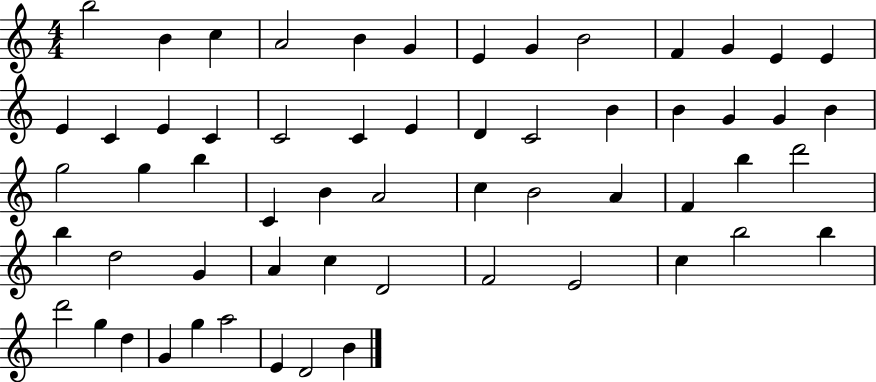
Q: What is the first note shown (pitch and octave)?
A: B5